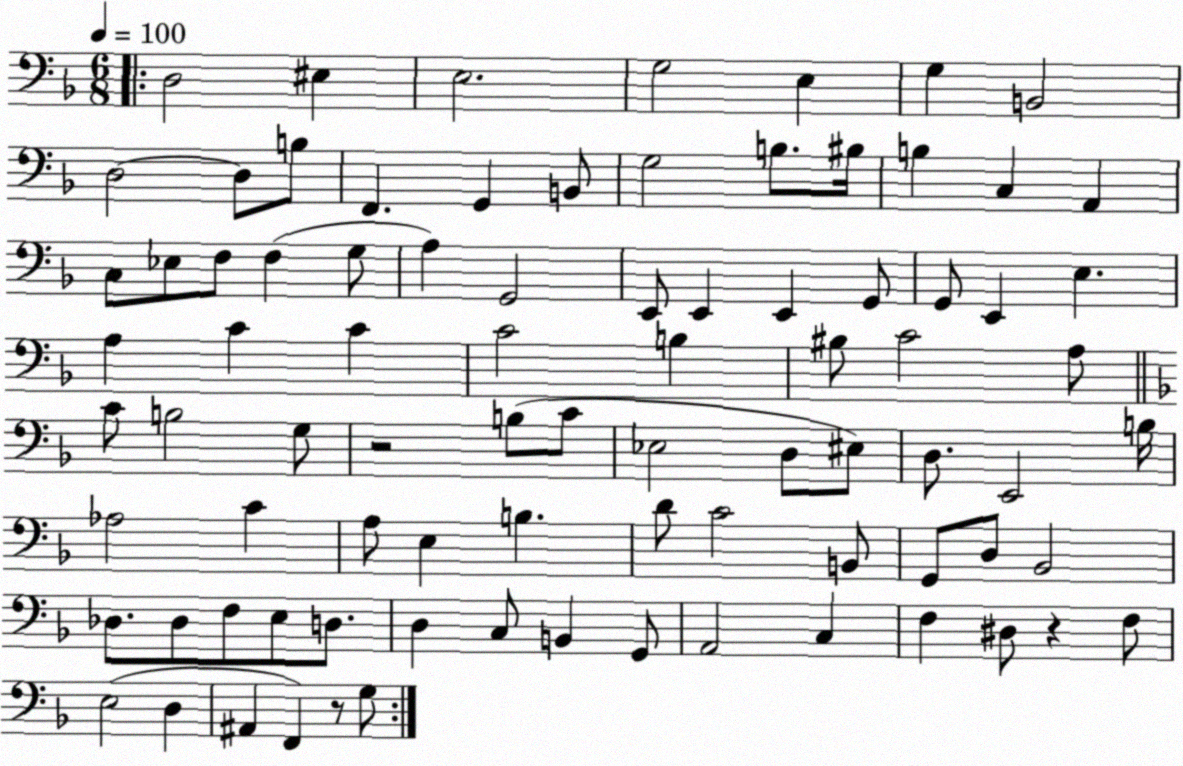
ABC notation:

X:1
T:
M:6/8
L:1/8
Q:1/4=100
K:F clef=bass
|: D,4 ^E,2 | E,6 | G,4 E,2 | G,2 =B,,4 |
D,4- D, =B, | F,,3 G,,2 =B,, | G,4 =B,3/2 ^B,/2 | =B,2 C,2 A,,2 |
C, _E, F, (F,2 G, | A,2) G,,4 | E,, E,,2 E,,2 G,, | G,, E,,2 E,3 |
A,2 C2 C2 | C4 =B,2 | ^B, C4 A, ||
K:F clef=bass
C =B,4 G, | z4 (=B, C | _E,4 D, ^E,) | D,3/2 E,,4 =B,/2 |
_A,4 C2 | A, E,2 =B,3 | D C4 =B,, | G,, D, B,,4 |
_D,3/2 _D, F, E, =D,3/2 | D,2 C, =B,,2 G,, | A,,4 C,2 | F,2 ^D, z2 F, |
(E,4 D,2 | ^A,,2 F,,2) z G, :|